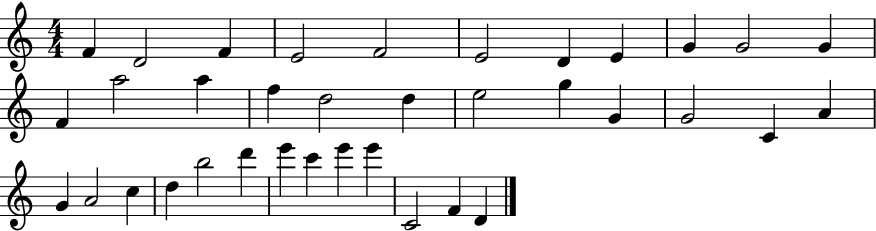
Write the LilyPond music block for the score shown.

{
  \clef treble
  \numericTimeSignature
  \time 4/4
  \key c \major
  f'4 d'2 f'4 | e'2 f'2 | e'2 d'4 e'4 | g'4 g'2 g'4 | \break f'4 a''2 a''4 | f''4 d''2 d''4 | e''2 g''4 g'4 | g'2 c'4 a'4 | \break g'4 a'2 c''4 | d''4 b''2 d'''4 | e'''4 c'''4 e'''4 e'''4 | c'2 f'4 d'4 | \break \bar "|."
}